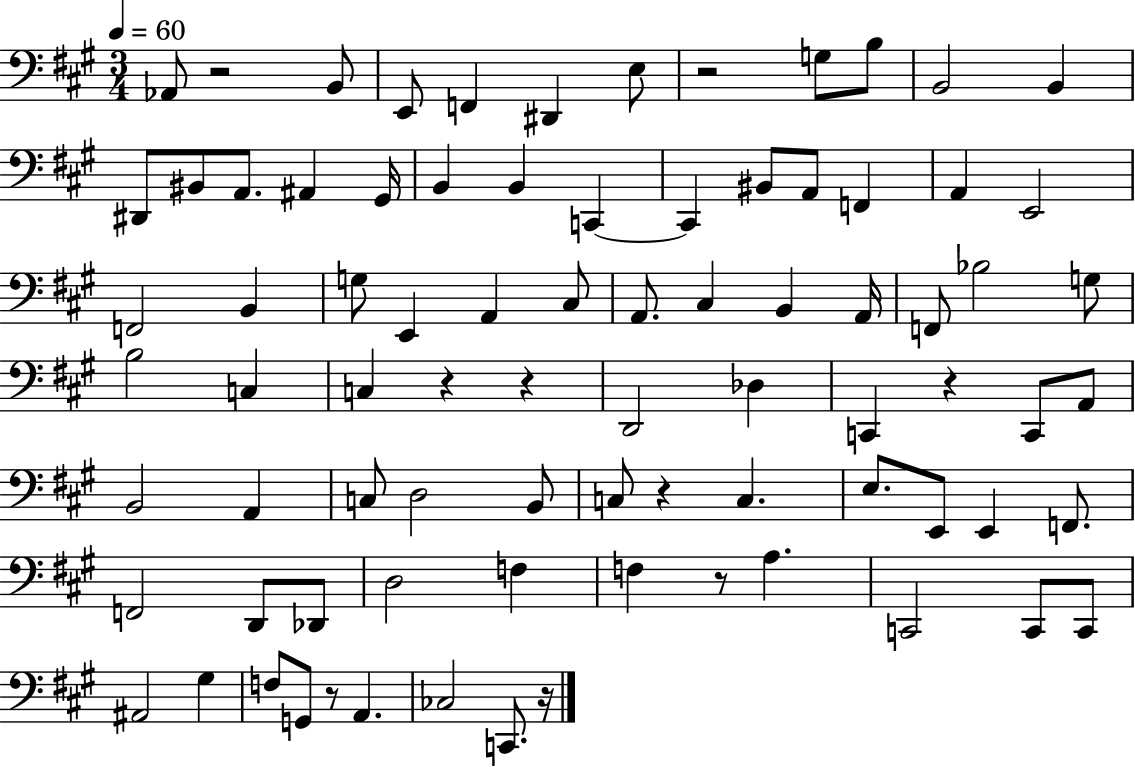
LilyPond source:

{
  \clef bass
  \numericTimeSignature
  \time 3/4
  \key a \major
  \tempo 4 = 60
  aes,8 r2 b,8 | e,8 f,4 dis,4 e8 | r2 g8 b8 | b,2 b,4 | \break dis,8 bis,8 a,8. ais,4 gis,16 | b,4 b,4 c,4~ | c,4 bis,8 a,8 f,4 | a,4 e,2 | \break f,2 b,4 | g8 e,4 a,4 cis8 | a,8. cis4 b,4 a,16 | f,8 bes2 g8 | \break b2 c4 | c4 r4 r4 | d,2 des4 | c,4 r4 c,8 a,8 | \break b,2 a,4 | c8 d2 b,8 | c8 r4 c4. | e8. e,8 e,4 f,8. | \break f,2 d,8 des,8 | d2 f4 | f4 r8 a4. | c,2 c,8 c,8 | \break ais,2 gis4 | f8 g,8 r8 a,4. | ces2 c,8. r16 | \bar "|."
}